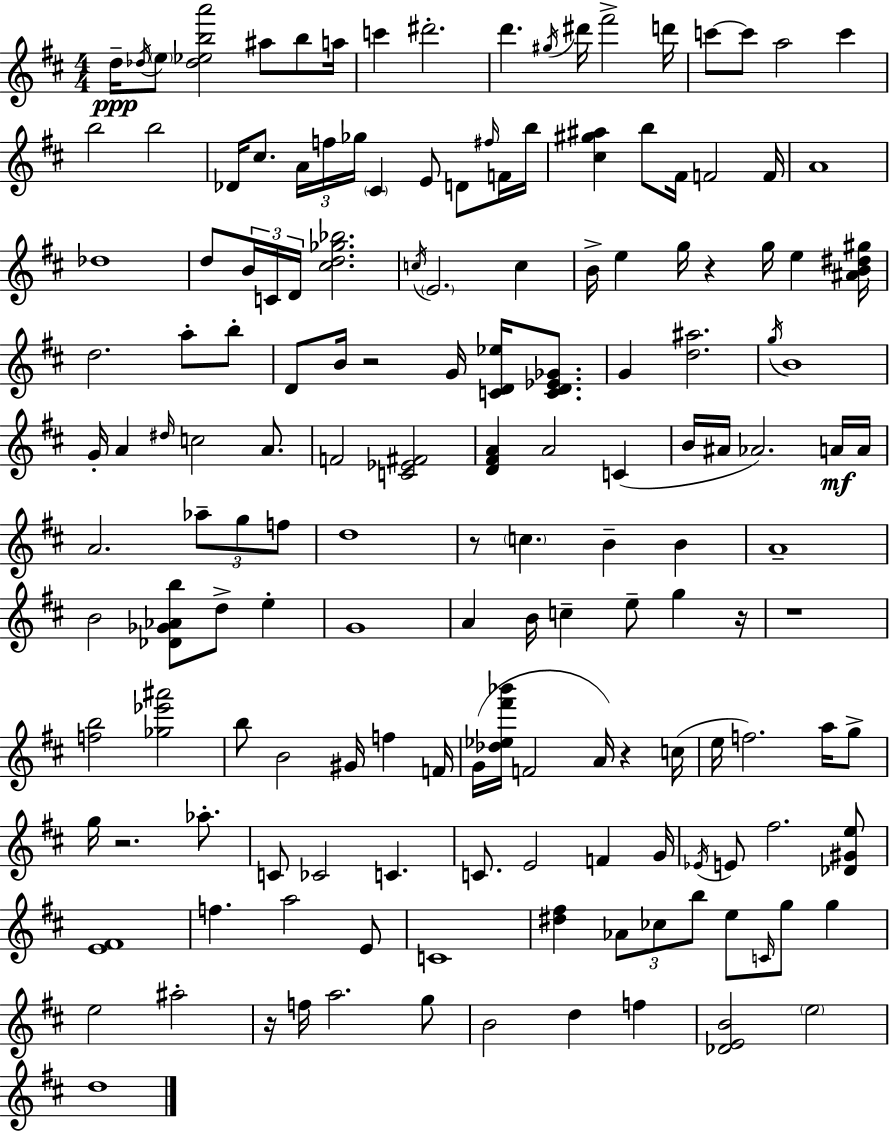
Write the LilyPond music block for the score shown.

{
  \clef treble
  \numericTimeSignature
  \time 4/4
  \key d \major
  d''16--\ppp \acciaccatura { des''16 } \parenthesize e''8 <des'' ees'' b'' a'''>2 ais''8 b''8 a''16 | c'''4 dis'''2.-. | d'''4. \acciaccatura { gis''16 } dis'''16 fis'''2-> d'''16 | c'''8~ c'''8 a''2 c'''4 | \break b''2 b''2 | des'16 cis''8. \tuplet 3/2 { a'16 f''16 ges''16 } \parenthesize cis'4 e'8 d'8 \grace { fis''16 } f'16 b''16 | <cis'' gis'' ais''>4 b''8 fis'16 f'2 f'16 | a'1 | \break des''1 | d''8 \tuplet 3/2 { b'16 c'16 d'16 } <cis'' d'' ges'' bes''>2. | \acciaccatura { c''16 } \parenthesize e'2. c''4 | b'16-> e''4 g''16 r4 g''16 e''4 <ais' b' dis'' gis''>16 | \break d''2. a''8-. b''8-. | d'8 b'16 r2 g'16 <c' d' ees''>16 <c' d' ees' ges'>8. | g'4 <d'' ais''>2. | \acciaccatura { g''16 } b'1 | \break g'16-. a'4 \grace { dis''16 } c''2 a'8. | f'2 <c' ees' fis'>2 | <d' fis' a'>4 a'2 c'4( | b'16 ais'16 aes'2.) a'16\mf a'16 | \break a'2. \tuplet 3/2 { aes''8-- g''8 f''8 } | d''1 | r8 \parenthesize c''4. b'4-- b'4 | a'1-- | \break b'2 <des' ges' aes' b''>8 d''8-> e''4-. | g'1 | a'4 b'16 c''4-- e''8-- g''4 r16 | r1 | \break <f'' b''>2 <ges'' ees''' ais'''>2 | b''8 b'2 gis'16 f''4 f'16 | g'16( <des'' ees'' fis''' bes'''>16 f'2 a'16) r4 c''16( | e''16 f''2.) a''16 g''8-> | \break g''16 r2. aes''8.-. | c'8 ces'2 c'4. | c'8. e'2 f'4 g'16 | \acciaccatura { ees'16 } e'8 fis''2. <des' gis' e''>8 | \break <e' fis'>1 | f''4. a''2 e'8 | c'1 | <dis'' fis''>4 \tuplet 3/2 { aes'8 ces''8 b''8 } e''8 \grace { c'16 } g''8 g''4 | \break e''2 ais''2-. | r16 f''16 a''2. g''8 | b'2 d''4 f''4 | <des' e' b'>2 \parenthesize e''2 | \break d''1 | \bar "|."
}